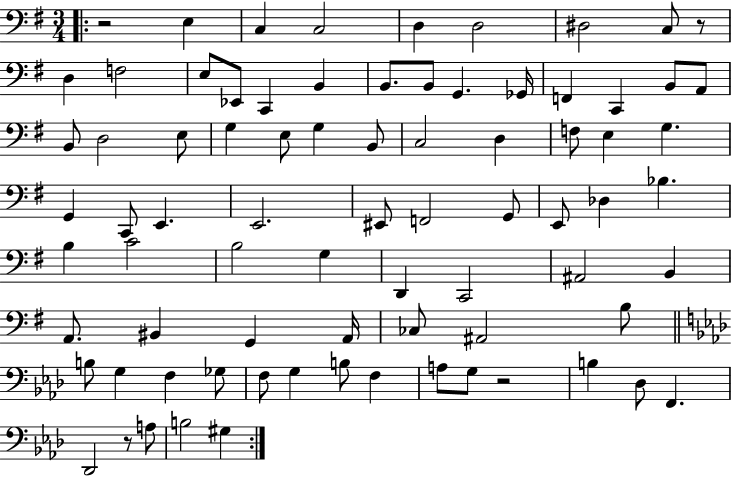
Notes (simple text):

R/h E3/q C3/q C3/h D3/q D3/h D#3/h C3/e R/e D3/q F3/h E3/e Eb2/e C2/q B2/q B2/e. B2/e G2/q. Gb2/s F2/q C2/q B2/e A2/e B2/e D3/h E3/e G3/q E3/e G3/q B2/e C3/h D3/q F3/e E3/q G3/q. G2/q C2/e E2/q. E2/h. E#2/e F2/h G2/e E2/e Db3/q Bb3/q. B3/q C4/h B3/h G3/q D2/q C2/h A#2/h B2/q A2/e. B#2/q G2/q A2/s Cb3/e A#2/h B3/e B3/e G3/q F3/q Gb3/e F3/e G3/q B3/e F3/q A3/e G3/e R/h B3/q Db3/e F2/q. Db2/h R/e A3/e B3/h G#3/q